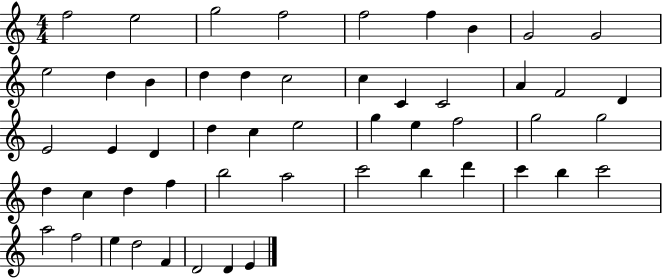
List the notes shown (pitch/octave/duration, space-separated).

F5/h E5/h G5/h F5/h F5/h F5/q B4/q G4/h G4/h E5/h D5/q B4/q D5/q D5/q C5/h C5/q C4/q C4/h A4/q F4/h D4/q E4/h E4/q D4/q D5/q C5/q E5/h G5/q E5/q F5/h G5/h G5/h D5/q C5/q D5/q F5/q B5/h A5/h C6/h B5/q D6/q C6/q B5/q C6/h A5/h F5/h E5/q D5/h F4/q D4/h D4/q E4/q